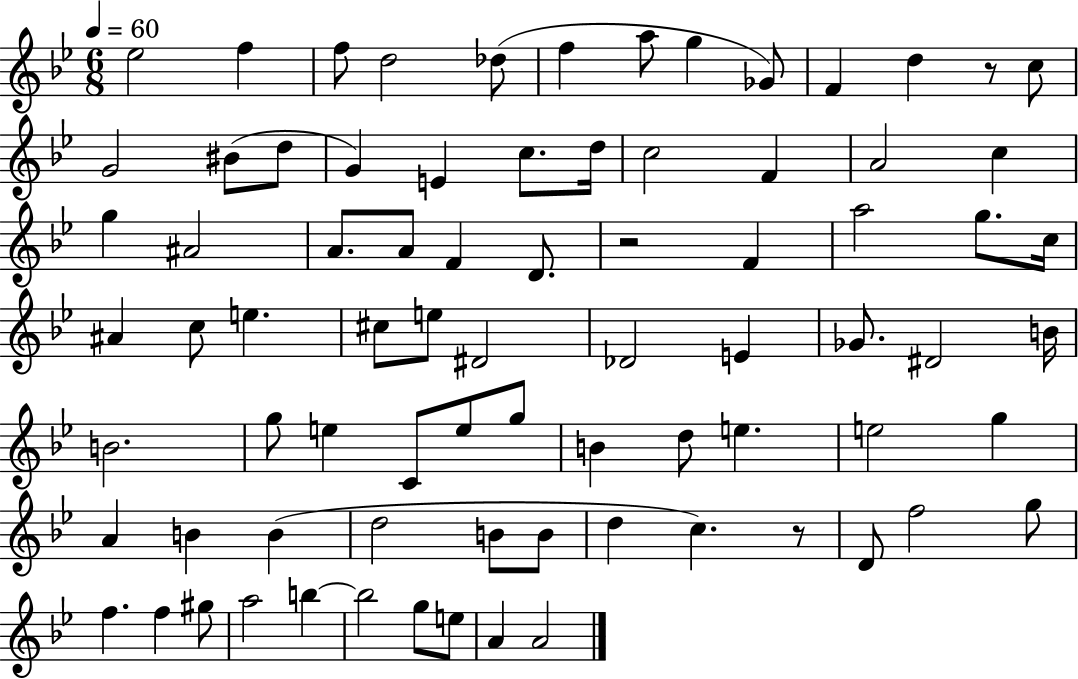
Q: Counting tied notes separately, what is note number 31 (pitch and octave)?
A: A5